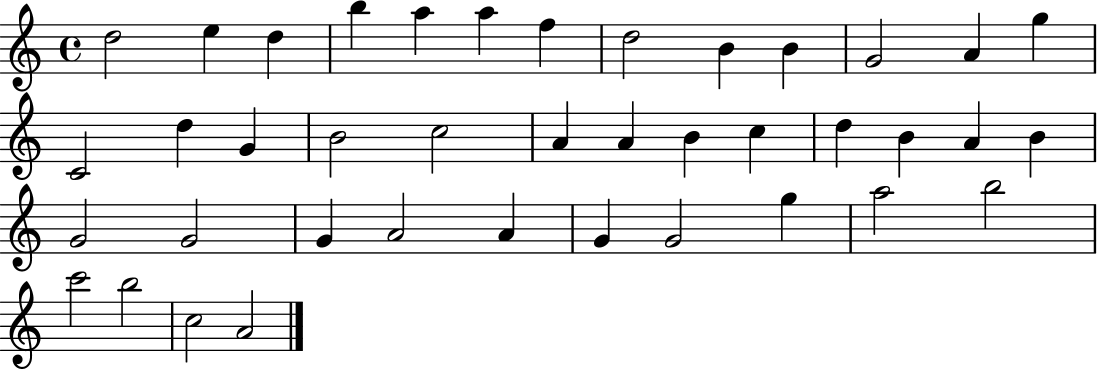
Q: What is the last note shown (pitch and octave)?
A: A4